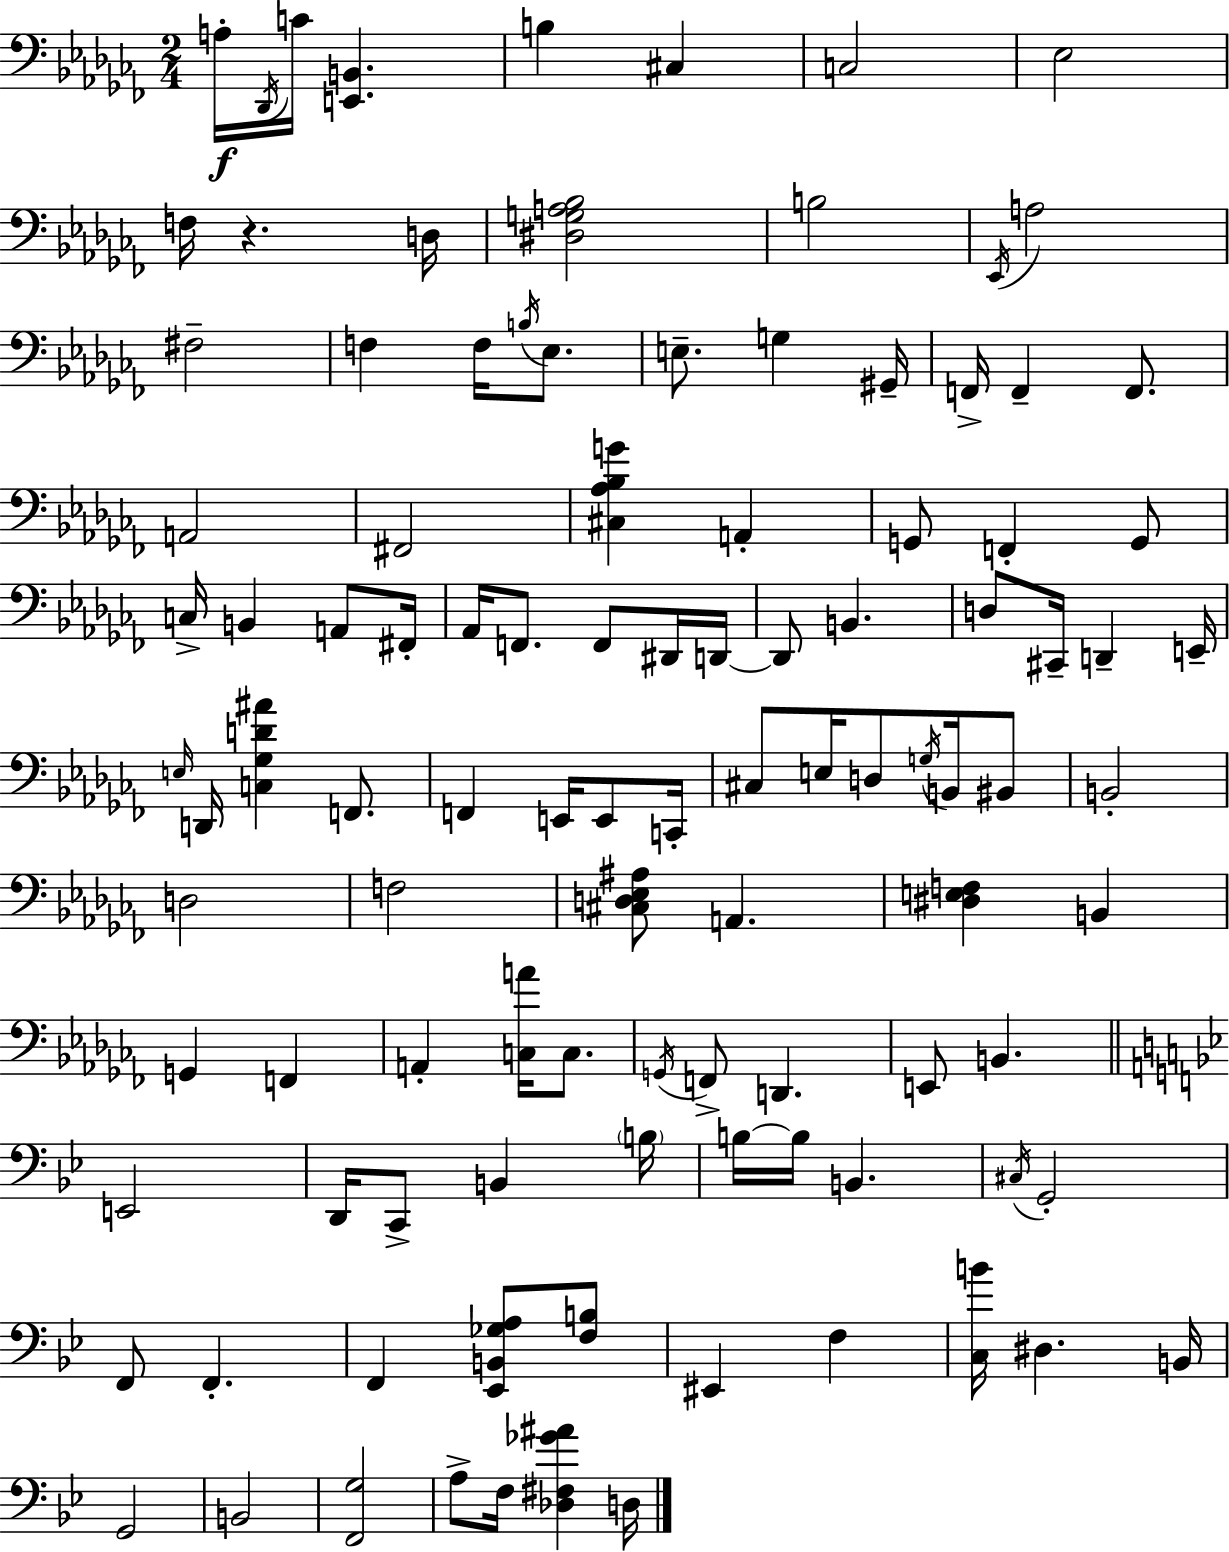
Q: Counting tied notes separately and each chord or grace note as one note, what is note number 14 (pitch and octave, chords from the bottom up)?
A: A3